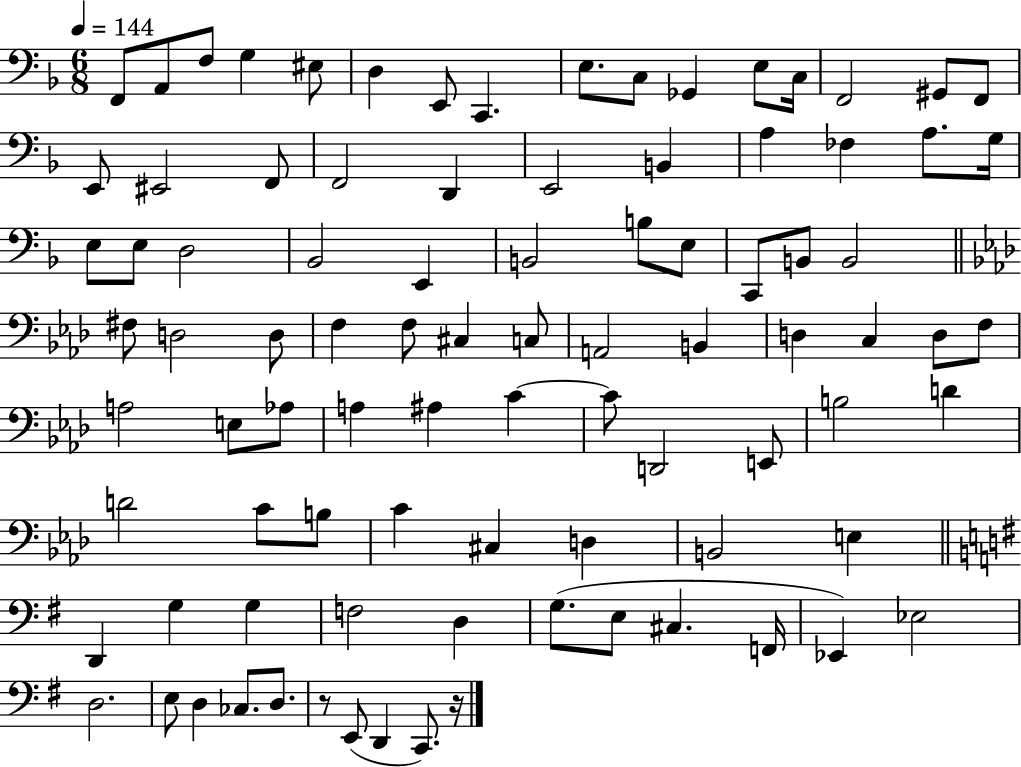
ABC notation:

X:1
T:
M:6/8
L:1/8
Q:1/4=144
K:F clef=bass
F,, A,, F, G,2 ^E, | D,2 E,, C,,3 | E,3/2 C, _G,,2 E, C,/2 | F,,4 ^G,, F,, |
E,, ^E,,4 F,, | F,,4 D,,2 | E,,4 =B,,2 | A,2 _F,2 A,3/2 G,/2 |
E, E, D,4 | B,,4 E,,2 | =B,,4 =B, E, | C,, =B,, =B,,4 ||
K:Fm clef=bass
^F, =D,4 =D, | F,2 F, ^C,2 =C, | =A,,4 =B,,2 | =D,2 C,2 =D, F, |
=A,4 =E, _A, | =A,2 ^A,2 C2- | C =D,,4 =E,, | =B,4 =D2 |
=D4 C =B, | C2 ^C,2 =D,2 | =B,,4 =E,2 ||
K:G clef=bass
D,,2 G,2 G,2 | =F,4 D,2 | (G,3/2 E, ^C,3 =F,,/2 | _E,,2) _E,4 |
D,6 | E, D,2 _C,3/2 D,3/2 | z (E,, D,,2 C,,3/2) z/2 |]